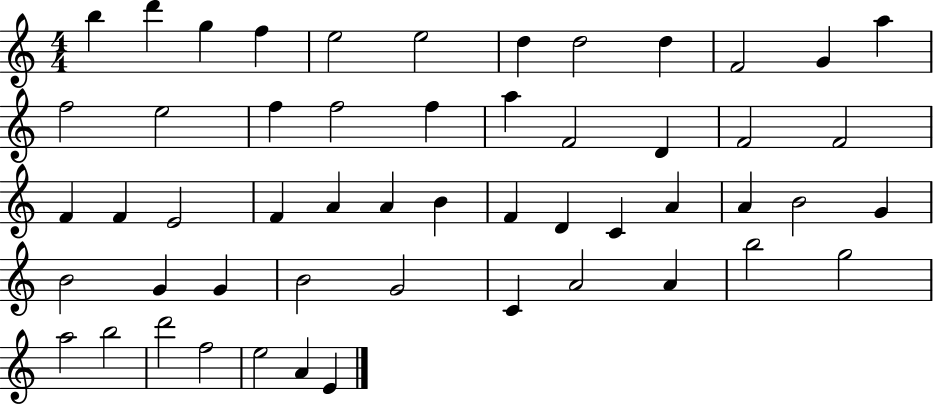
X:1
T:
M:4/4
L:1/8
K:C
b2 d'2 g2 f2 | e4 e4 | d2 d4 d2 | F4 G2 a2 |
f4 e4 | f2 f4 f2 | a2 F4 D2 | F4 F4 |
F2 F2 E4 | F2 A2 A2 B2 | F2 D2 C2 A2 | A2 B4 G2 |
B4 G2 G2 | B4 G4 | C2 A4 A2 | b4 g4 |
a4 b4 | d'4 f4 | e4 A2 E2 |]